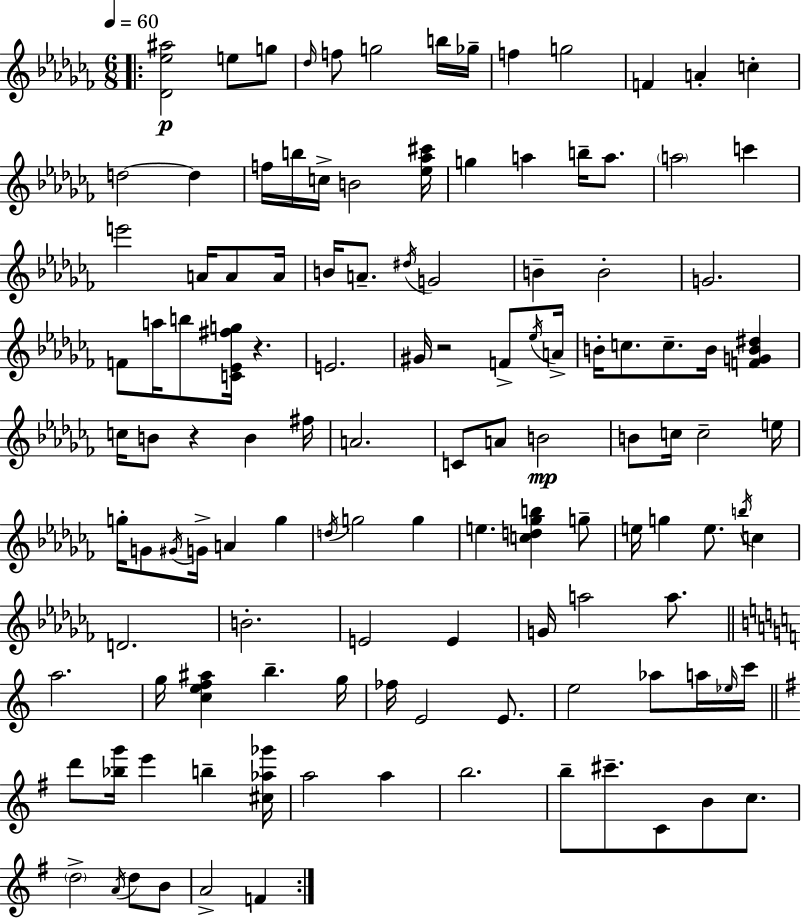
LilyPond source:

{
  \clef treble
  \numericTimeSignature
  \time 6/8
  \key aes \minor
  \tempo 4 = 60
  \repeat volta 2 { \bar ".|:" <des' ees'' ais''>2\p e''8 g''8 | \grace { des''16 } f''8 g''2 b''16 ges''16-- | f''4 g''2 | f'4 a'4-. c''4-. | \break d''2~ d''4 | f''16 b''16 c''16-> b'2 <ees'' aes'' cis'''>16 | g''4 a''4 b''16-- a''8. | \parenthesize a''2 c'''4 | \break e'''2 a'16 a'8 a'16 | b'16 a'8.-- \acciaccatura { dis''16 } g'2 | b'4-- b'2-. | g'2. | \break f'8 a''16 b''8 <c' ees' fis'' g''>16 r4. | e'2. | gis'16 r2 f'8-> \acciaccatura { ees''16 } a'16-> | b'16-. c''8. c''8.-- b'16 <f' g' b' dis''>4 | \break c''16 b'8 r4 b'4 fis''16 | a'2. | c'8 a'8 b'2\mp | b'8 c''16 c''2-- e''16 | \break g''16-. g'8 \acciaccatura { gis'16 } g'16-> a'4 g''4 | \acciaccatura { d''16 } g''2 g''4 | e''4. <c'' d'' ges'' b''>4 g''8-- | e''16 g''4 e''8. \acciaccatura { b''16 } c''4 | \break d'2. | b'2.-. | e'2 e'4 | g'16 a''2 a''8. | \break \bar "||" \break \key c \major a''2. | g''16 <c'' e'' f'' ais''>4 b''4.-- g''16 | fes''16 e'2 e'8. | e''2 aes''8 a''16 \grace { ees''16 } c'''16 | \break \bar "||" \break \key e \minor d'''8 <bes'' g'''>16 e'''4 b''4-- <cis'' aes'' ges'''>16 | a''2 a''4 | b''2. | b''8-- cis'''8.-- c'8 b'8 c''8. | \break \parenthesize d''2-> \acciaccatura { a'16 } d''8 b'8 | a'2-> f'4 | }
}